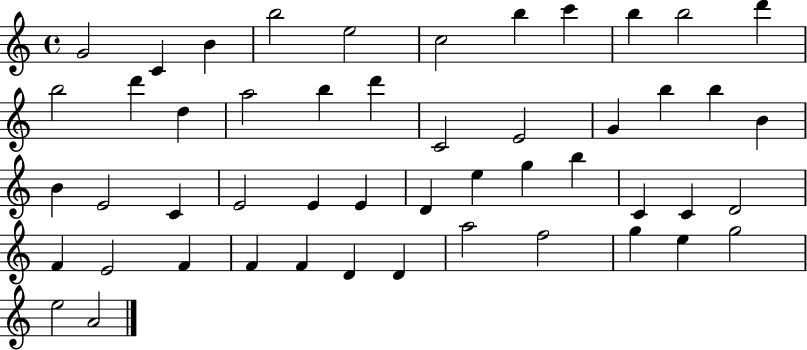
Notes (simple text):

G4/h C4/q B4/q B5/h E5/h C5/h B5/q C6/q B5/q B5/h D6/q B5/h D6/q D5/q A5/h B5/q D6/q C4/h E4/h G4/q B5/q B5/q B4/q B4/q E4/h C4/q E4/h E4/q E4/q D4/q E5/q G5/q B5/q C4/q C4/q D4/h F4/q E4/h F4/q F4/q F4/q D4/q D4/q A5/h F5/h G5/q E5/q G5/h E5/h A4/h